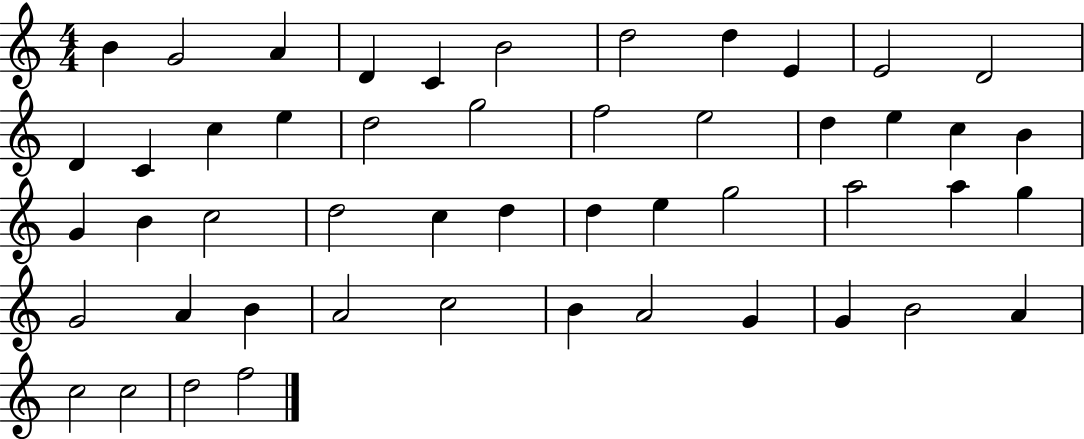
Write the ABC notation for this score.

X:1
T:
M:4/4
L:1/8
K:C
B2 G4 A2 | D2 C2 B4 | d4 d2 E2 | E4 D4 |
D2 C2 c2 e2 | d4 g4 | f4 e4 | d2 e2 c2 B2 |
G2 B2 c4 | d4 c2 d2 | d2 e2 g4 | a4 a2 g2 |
G4 A2 B2 | A4 c4 | B2 A4 G2 | G2 B4 A2 |
c4 c4 | d4 f4 |]